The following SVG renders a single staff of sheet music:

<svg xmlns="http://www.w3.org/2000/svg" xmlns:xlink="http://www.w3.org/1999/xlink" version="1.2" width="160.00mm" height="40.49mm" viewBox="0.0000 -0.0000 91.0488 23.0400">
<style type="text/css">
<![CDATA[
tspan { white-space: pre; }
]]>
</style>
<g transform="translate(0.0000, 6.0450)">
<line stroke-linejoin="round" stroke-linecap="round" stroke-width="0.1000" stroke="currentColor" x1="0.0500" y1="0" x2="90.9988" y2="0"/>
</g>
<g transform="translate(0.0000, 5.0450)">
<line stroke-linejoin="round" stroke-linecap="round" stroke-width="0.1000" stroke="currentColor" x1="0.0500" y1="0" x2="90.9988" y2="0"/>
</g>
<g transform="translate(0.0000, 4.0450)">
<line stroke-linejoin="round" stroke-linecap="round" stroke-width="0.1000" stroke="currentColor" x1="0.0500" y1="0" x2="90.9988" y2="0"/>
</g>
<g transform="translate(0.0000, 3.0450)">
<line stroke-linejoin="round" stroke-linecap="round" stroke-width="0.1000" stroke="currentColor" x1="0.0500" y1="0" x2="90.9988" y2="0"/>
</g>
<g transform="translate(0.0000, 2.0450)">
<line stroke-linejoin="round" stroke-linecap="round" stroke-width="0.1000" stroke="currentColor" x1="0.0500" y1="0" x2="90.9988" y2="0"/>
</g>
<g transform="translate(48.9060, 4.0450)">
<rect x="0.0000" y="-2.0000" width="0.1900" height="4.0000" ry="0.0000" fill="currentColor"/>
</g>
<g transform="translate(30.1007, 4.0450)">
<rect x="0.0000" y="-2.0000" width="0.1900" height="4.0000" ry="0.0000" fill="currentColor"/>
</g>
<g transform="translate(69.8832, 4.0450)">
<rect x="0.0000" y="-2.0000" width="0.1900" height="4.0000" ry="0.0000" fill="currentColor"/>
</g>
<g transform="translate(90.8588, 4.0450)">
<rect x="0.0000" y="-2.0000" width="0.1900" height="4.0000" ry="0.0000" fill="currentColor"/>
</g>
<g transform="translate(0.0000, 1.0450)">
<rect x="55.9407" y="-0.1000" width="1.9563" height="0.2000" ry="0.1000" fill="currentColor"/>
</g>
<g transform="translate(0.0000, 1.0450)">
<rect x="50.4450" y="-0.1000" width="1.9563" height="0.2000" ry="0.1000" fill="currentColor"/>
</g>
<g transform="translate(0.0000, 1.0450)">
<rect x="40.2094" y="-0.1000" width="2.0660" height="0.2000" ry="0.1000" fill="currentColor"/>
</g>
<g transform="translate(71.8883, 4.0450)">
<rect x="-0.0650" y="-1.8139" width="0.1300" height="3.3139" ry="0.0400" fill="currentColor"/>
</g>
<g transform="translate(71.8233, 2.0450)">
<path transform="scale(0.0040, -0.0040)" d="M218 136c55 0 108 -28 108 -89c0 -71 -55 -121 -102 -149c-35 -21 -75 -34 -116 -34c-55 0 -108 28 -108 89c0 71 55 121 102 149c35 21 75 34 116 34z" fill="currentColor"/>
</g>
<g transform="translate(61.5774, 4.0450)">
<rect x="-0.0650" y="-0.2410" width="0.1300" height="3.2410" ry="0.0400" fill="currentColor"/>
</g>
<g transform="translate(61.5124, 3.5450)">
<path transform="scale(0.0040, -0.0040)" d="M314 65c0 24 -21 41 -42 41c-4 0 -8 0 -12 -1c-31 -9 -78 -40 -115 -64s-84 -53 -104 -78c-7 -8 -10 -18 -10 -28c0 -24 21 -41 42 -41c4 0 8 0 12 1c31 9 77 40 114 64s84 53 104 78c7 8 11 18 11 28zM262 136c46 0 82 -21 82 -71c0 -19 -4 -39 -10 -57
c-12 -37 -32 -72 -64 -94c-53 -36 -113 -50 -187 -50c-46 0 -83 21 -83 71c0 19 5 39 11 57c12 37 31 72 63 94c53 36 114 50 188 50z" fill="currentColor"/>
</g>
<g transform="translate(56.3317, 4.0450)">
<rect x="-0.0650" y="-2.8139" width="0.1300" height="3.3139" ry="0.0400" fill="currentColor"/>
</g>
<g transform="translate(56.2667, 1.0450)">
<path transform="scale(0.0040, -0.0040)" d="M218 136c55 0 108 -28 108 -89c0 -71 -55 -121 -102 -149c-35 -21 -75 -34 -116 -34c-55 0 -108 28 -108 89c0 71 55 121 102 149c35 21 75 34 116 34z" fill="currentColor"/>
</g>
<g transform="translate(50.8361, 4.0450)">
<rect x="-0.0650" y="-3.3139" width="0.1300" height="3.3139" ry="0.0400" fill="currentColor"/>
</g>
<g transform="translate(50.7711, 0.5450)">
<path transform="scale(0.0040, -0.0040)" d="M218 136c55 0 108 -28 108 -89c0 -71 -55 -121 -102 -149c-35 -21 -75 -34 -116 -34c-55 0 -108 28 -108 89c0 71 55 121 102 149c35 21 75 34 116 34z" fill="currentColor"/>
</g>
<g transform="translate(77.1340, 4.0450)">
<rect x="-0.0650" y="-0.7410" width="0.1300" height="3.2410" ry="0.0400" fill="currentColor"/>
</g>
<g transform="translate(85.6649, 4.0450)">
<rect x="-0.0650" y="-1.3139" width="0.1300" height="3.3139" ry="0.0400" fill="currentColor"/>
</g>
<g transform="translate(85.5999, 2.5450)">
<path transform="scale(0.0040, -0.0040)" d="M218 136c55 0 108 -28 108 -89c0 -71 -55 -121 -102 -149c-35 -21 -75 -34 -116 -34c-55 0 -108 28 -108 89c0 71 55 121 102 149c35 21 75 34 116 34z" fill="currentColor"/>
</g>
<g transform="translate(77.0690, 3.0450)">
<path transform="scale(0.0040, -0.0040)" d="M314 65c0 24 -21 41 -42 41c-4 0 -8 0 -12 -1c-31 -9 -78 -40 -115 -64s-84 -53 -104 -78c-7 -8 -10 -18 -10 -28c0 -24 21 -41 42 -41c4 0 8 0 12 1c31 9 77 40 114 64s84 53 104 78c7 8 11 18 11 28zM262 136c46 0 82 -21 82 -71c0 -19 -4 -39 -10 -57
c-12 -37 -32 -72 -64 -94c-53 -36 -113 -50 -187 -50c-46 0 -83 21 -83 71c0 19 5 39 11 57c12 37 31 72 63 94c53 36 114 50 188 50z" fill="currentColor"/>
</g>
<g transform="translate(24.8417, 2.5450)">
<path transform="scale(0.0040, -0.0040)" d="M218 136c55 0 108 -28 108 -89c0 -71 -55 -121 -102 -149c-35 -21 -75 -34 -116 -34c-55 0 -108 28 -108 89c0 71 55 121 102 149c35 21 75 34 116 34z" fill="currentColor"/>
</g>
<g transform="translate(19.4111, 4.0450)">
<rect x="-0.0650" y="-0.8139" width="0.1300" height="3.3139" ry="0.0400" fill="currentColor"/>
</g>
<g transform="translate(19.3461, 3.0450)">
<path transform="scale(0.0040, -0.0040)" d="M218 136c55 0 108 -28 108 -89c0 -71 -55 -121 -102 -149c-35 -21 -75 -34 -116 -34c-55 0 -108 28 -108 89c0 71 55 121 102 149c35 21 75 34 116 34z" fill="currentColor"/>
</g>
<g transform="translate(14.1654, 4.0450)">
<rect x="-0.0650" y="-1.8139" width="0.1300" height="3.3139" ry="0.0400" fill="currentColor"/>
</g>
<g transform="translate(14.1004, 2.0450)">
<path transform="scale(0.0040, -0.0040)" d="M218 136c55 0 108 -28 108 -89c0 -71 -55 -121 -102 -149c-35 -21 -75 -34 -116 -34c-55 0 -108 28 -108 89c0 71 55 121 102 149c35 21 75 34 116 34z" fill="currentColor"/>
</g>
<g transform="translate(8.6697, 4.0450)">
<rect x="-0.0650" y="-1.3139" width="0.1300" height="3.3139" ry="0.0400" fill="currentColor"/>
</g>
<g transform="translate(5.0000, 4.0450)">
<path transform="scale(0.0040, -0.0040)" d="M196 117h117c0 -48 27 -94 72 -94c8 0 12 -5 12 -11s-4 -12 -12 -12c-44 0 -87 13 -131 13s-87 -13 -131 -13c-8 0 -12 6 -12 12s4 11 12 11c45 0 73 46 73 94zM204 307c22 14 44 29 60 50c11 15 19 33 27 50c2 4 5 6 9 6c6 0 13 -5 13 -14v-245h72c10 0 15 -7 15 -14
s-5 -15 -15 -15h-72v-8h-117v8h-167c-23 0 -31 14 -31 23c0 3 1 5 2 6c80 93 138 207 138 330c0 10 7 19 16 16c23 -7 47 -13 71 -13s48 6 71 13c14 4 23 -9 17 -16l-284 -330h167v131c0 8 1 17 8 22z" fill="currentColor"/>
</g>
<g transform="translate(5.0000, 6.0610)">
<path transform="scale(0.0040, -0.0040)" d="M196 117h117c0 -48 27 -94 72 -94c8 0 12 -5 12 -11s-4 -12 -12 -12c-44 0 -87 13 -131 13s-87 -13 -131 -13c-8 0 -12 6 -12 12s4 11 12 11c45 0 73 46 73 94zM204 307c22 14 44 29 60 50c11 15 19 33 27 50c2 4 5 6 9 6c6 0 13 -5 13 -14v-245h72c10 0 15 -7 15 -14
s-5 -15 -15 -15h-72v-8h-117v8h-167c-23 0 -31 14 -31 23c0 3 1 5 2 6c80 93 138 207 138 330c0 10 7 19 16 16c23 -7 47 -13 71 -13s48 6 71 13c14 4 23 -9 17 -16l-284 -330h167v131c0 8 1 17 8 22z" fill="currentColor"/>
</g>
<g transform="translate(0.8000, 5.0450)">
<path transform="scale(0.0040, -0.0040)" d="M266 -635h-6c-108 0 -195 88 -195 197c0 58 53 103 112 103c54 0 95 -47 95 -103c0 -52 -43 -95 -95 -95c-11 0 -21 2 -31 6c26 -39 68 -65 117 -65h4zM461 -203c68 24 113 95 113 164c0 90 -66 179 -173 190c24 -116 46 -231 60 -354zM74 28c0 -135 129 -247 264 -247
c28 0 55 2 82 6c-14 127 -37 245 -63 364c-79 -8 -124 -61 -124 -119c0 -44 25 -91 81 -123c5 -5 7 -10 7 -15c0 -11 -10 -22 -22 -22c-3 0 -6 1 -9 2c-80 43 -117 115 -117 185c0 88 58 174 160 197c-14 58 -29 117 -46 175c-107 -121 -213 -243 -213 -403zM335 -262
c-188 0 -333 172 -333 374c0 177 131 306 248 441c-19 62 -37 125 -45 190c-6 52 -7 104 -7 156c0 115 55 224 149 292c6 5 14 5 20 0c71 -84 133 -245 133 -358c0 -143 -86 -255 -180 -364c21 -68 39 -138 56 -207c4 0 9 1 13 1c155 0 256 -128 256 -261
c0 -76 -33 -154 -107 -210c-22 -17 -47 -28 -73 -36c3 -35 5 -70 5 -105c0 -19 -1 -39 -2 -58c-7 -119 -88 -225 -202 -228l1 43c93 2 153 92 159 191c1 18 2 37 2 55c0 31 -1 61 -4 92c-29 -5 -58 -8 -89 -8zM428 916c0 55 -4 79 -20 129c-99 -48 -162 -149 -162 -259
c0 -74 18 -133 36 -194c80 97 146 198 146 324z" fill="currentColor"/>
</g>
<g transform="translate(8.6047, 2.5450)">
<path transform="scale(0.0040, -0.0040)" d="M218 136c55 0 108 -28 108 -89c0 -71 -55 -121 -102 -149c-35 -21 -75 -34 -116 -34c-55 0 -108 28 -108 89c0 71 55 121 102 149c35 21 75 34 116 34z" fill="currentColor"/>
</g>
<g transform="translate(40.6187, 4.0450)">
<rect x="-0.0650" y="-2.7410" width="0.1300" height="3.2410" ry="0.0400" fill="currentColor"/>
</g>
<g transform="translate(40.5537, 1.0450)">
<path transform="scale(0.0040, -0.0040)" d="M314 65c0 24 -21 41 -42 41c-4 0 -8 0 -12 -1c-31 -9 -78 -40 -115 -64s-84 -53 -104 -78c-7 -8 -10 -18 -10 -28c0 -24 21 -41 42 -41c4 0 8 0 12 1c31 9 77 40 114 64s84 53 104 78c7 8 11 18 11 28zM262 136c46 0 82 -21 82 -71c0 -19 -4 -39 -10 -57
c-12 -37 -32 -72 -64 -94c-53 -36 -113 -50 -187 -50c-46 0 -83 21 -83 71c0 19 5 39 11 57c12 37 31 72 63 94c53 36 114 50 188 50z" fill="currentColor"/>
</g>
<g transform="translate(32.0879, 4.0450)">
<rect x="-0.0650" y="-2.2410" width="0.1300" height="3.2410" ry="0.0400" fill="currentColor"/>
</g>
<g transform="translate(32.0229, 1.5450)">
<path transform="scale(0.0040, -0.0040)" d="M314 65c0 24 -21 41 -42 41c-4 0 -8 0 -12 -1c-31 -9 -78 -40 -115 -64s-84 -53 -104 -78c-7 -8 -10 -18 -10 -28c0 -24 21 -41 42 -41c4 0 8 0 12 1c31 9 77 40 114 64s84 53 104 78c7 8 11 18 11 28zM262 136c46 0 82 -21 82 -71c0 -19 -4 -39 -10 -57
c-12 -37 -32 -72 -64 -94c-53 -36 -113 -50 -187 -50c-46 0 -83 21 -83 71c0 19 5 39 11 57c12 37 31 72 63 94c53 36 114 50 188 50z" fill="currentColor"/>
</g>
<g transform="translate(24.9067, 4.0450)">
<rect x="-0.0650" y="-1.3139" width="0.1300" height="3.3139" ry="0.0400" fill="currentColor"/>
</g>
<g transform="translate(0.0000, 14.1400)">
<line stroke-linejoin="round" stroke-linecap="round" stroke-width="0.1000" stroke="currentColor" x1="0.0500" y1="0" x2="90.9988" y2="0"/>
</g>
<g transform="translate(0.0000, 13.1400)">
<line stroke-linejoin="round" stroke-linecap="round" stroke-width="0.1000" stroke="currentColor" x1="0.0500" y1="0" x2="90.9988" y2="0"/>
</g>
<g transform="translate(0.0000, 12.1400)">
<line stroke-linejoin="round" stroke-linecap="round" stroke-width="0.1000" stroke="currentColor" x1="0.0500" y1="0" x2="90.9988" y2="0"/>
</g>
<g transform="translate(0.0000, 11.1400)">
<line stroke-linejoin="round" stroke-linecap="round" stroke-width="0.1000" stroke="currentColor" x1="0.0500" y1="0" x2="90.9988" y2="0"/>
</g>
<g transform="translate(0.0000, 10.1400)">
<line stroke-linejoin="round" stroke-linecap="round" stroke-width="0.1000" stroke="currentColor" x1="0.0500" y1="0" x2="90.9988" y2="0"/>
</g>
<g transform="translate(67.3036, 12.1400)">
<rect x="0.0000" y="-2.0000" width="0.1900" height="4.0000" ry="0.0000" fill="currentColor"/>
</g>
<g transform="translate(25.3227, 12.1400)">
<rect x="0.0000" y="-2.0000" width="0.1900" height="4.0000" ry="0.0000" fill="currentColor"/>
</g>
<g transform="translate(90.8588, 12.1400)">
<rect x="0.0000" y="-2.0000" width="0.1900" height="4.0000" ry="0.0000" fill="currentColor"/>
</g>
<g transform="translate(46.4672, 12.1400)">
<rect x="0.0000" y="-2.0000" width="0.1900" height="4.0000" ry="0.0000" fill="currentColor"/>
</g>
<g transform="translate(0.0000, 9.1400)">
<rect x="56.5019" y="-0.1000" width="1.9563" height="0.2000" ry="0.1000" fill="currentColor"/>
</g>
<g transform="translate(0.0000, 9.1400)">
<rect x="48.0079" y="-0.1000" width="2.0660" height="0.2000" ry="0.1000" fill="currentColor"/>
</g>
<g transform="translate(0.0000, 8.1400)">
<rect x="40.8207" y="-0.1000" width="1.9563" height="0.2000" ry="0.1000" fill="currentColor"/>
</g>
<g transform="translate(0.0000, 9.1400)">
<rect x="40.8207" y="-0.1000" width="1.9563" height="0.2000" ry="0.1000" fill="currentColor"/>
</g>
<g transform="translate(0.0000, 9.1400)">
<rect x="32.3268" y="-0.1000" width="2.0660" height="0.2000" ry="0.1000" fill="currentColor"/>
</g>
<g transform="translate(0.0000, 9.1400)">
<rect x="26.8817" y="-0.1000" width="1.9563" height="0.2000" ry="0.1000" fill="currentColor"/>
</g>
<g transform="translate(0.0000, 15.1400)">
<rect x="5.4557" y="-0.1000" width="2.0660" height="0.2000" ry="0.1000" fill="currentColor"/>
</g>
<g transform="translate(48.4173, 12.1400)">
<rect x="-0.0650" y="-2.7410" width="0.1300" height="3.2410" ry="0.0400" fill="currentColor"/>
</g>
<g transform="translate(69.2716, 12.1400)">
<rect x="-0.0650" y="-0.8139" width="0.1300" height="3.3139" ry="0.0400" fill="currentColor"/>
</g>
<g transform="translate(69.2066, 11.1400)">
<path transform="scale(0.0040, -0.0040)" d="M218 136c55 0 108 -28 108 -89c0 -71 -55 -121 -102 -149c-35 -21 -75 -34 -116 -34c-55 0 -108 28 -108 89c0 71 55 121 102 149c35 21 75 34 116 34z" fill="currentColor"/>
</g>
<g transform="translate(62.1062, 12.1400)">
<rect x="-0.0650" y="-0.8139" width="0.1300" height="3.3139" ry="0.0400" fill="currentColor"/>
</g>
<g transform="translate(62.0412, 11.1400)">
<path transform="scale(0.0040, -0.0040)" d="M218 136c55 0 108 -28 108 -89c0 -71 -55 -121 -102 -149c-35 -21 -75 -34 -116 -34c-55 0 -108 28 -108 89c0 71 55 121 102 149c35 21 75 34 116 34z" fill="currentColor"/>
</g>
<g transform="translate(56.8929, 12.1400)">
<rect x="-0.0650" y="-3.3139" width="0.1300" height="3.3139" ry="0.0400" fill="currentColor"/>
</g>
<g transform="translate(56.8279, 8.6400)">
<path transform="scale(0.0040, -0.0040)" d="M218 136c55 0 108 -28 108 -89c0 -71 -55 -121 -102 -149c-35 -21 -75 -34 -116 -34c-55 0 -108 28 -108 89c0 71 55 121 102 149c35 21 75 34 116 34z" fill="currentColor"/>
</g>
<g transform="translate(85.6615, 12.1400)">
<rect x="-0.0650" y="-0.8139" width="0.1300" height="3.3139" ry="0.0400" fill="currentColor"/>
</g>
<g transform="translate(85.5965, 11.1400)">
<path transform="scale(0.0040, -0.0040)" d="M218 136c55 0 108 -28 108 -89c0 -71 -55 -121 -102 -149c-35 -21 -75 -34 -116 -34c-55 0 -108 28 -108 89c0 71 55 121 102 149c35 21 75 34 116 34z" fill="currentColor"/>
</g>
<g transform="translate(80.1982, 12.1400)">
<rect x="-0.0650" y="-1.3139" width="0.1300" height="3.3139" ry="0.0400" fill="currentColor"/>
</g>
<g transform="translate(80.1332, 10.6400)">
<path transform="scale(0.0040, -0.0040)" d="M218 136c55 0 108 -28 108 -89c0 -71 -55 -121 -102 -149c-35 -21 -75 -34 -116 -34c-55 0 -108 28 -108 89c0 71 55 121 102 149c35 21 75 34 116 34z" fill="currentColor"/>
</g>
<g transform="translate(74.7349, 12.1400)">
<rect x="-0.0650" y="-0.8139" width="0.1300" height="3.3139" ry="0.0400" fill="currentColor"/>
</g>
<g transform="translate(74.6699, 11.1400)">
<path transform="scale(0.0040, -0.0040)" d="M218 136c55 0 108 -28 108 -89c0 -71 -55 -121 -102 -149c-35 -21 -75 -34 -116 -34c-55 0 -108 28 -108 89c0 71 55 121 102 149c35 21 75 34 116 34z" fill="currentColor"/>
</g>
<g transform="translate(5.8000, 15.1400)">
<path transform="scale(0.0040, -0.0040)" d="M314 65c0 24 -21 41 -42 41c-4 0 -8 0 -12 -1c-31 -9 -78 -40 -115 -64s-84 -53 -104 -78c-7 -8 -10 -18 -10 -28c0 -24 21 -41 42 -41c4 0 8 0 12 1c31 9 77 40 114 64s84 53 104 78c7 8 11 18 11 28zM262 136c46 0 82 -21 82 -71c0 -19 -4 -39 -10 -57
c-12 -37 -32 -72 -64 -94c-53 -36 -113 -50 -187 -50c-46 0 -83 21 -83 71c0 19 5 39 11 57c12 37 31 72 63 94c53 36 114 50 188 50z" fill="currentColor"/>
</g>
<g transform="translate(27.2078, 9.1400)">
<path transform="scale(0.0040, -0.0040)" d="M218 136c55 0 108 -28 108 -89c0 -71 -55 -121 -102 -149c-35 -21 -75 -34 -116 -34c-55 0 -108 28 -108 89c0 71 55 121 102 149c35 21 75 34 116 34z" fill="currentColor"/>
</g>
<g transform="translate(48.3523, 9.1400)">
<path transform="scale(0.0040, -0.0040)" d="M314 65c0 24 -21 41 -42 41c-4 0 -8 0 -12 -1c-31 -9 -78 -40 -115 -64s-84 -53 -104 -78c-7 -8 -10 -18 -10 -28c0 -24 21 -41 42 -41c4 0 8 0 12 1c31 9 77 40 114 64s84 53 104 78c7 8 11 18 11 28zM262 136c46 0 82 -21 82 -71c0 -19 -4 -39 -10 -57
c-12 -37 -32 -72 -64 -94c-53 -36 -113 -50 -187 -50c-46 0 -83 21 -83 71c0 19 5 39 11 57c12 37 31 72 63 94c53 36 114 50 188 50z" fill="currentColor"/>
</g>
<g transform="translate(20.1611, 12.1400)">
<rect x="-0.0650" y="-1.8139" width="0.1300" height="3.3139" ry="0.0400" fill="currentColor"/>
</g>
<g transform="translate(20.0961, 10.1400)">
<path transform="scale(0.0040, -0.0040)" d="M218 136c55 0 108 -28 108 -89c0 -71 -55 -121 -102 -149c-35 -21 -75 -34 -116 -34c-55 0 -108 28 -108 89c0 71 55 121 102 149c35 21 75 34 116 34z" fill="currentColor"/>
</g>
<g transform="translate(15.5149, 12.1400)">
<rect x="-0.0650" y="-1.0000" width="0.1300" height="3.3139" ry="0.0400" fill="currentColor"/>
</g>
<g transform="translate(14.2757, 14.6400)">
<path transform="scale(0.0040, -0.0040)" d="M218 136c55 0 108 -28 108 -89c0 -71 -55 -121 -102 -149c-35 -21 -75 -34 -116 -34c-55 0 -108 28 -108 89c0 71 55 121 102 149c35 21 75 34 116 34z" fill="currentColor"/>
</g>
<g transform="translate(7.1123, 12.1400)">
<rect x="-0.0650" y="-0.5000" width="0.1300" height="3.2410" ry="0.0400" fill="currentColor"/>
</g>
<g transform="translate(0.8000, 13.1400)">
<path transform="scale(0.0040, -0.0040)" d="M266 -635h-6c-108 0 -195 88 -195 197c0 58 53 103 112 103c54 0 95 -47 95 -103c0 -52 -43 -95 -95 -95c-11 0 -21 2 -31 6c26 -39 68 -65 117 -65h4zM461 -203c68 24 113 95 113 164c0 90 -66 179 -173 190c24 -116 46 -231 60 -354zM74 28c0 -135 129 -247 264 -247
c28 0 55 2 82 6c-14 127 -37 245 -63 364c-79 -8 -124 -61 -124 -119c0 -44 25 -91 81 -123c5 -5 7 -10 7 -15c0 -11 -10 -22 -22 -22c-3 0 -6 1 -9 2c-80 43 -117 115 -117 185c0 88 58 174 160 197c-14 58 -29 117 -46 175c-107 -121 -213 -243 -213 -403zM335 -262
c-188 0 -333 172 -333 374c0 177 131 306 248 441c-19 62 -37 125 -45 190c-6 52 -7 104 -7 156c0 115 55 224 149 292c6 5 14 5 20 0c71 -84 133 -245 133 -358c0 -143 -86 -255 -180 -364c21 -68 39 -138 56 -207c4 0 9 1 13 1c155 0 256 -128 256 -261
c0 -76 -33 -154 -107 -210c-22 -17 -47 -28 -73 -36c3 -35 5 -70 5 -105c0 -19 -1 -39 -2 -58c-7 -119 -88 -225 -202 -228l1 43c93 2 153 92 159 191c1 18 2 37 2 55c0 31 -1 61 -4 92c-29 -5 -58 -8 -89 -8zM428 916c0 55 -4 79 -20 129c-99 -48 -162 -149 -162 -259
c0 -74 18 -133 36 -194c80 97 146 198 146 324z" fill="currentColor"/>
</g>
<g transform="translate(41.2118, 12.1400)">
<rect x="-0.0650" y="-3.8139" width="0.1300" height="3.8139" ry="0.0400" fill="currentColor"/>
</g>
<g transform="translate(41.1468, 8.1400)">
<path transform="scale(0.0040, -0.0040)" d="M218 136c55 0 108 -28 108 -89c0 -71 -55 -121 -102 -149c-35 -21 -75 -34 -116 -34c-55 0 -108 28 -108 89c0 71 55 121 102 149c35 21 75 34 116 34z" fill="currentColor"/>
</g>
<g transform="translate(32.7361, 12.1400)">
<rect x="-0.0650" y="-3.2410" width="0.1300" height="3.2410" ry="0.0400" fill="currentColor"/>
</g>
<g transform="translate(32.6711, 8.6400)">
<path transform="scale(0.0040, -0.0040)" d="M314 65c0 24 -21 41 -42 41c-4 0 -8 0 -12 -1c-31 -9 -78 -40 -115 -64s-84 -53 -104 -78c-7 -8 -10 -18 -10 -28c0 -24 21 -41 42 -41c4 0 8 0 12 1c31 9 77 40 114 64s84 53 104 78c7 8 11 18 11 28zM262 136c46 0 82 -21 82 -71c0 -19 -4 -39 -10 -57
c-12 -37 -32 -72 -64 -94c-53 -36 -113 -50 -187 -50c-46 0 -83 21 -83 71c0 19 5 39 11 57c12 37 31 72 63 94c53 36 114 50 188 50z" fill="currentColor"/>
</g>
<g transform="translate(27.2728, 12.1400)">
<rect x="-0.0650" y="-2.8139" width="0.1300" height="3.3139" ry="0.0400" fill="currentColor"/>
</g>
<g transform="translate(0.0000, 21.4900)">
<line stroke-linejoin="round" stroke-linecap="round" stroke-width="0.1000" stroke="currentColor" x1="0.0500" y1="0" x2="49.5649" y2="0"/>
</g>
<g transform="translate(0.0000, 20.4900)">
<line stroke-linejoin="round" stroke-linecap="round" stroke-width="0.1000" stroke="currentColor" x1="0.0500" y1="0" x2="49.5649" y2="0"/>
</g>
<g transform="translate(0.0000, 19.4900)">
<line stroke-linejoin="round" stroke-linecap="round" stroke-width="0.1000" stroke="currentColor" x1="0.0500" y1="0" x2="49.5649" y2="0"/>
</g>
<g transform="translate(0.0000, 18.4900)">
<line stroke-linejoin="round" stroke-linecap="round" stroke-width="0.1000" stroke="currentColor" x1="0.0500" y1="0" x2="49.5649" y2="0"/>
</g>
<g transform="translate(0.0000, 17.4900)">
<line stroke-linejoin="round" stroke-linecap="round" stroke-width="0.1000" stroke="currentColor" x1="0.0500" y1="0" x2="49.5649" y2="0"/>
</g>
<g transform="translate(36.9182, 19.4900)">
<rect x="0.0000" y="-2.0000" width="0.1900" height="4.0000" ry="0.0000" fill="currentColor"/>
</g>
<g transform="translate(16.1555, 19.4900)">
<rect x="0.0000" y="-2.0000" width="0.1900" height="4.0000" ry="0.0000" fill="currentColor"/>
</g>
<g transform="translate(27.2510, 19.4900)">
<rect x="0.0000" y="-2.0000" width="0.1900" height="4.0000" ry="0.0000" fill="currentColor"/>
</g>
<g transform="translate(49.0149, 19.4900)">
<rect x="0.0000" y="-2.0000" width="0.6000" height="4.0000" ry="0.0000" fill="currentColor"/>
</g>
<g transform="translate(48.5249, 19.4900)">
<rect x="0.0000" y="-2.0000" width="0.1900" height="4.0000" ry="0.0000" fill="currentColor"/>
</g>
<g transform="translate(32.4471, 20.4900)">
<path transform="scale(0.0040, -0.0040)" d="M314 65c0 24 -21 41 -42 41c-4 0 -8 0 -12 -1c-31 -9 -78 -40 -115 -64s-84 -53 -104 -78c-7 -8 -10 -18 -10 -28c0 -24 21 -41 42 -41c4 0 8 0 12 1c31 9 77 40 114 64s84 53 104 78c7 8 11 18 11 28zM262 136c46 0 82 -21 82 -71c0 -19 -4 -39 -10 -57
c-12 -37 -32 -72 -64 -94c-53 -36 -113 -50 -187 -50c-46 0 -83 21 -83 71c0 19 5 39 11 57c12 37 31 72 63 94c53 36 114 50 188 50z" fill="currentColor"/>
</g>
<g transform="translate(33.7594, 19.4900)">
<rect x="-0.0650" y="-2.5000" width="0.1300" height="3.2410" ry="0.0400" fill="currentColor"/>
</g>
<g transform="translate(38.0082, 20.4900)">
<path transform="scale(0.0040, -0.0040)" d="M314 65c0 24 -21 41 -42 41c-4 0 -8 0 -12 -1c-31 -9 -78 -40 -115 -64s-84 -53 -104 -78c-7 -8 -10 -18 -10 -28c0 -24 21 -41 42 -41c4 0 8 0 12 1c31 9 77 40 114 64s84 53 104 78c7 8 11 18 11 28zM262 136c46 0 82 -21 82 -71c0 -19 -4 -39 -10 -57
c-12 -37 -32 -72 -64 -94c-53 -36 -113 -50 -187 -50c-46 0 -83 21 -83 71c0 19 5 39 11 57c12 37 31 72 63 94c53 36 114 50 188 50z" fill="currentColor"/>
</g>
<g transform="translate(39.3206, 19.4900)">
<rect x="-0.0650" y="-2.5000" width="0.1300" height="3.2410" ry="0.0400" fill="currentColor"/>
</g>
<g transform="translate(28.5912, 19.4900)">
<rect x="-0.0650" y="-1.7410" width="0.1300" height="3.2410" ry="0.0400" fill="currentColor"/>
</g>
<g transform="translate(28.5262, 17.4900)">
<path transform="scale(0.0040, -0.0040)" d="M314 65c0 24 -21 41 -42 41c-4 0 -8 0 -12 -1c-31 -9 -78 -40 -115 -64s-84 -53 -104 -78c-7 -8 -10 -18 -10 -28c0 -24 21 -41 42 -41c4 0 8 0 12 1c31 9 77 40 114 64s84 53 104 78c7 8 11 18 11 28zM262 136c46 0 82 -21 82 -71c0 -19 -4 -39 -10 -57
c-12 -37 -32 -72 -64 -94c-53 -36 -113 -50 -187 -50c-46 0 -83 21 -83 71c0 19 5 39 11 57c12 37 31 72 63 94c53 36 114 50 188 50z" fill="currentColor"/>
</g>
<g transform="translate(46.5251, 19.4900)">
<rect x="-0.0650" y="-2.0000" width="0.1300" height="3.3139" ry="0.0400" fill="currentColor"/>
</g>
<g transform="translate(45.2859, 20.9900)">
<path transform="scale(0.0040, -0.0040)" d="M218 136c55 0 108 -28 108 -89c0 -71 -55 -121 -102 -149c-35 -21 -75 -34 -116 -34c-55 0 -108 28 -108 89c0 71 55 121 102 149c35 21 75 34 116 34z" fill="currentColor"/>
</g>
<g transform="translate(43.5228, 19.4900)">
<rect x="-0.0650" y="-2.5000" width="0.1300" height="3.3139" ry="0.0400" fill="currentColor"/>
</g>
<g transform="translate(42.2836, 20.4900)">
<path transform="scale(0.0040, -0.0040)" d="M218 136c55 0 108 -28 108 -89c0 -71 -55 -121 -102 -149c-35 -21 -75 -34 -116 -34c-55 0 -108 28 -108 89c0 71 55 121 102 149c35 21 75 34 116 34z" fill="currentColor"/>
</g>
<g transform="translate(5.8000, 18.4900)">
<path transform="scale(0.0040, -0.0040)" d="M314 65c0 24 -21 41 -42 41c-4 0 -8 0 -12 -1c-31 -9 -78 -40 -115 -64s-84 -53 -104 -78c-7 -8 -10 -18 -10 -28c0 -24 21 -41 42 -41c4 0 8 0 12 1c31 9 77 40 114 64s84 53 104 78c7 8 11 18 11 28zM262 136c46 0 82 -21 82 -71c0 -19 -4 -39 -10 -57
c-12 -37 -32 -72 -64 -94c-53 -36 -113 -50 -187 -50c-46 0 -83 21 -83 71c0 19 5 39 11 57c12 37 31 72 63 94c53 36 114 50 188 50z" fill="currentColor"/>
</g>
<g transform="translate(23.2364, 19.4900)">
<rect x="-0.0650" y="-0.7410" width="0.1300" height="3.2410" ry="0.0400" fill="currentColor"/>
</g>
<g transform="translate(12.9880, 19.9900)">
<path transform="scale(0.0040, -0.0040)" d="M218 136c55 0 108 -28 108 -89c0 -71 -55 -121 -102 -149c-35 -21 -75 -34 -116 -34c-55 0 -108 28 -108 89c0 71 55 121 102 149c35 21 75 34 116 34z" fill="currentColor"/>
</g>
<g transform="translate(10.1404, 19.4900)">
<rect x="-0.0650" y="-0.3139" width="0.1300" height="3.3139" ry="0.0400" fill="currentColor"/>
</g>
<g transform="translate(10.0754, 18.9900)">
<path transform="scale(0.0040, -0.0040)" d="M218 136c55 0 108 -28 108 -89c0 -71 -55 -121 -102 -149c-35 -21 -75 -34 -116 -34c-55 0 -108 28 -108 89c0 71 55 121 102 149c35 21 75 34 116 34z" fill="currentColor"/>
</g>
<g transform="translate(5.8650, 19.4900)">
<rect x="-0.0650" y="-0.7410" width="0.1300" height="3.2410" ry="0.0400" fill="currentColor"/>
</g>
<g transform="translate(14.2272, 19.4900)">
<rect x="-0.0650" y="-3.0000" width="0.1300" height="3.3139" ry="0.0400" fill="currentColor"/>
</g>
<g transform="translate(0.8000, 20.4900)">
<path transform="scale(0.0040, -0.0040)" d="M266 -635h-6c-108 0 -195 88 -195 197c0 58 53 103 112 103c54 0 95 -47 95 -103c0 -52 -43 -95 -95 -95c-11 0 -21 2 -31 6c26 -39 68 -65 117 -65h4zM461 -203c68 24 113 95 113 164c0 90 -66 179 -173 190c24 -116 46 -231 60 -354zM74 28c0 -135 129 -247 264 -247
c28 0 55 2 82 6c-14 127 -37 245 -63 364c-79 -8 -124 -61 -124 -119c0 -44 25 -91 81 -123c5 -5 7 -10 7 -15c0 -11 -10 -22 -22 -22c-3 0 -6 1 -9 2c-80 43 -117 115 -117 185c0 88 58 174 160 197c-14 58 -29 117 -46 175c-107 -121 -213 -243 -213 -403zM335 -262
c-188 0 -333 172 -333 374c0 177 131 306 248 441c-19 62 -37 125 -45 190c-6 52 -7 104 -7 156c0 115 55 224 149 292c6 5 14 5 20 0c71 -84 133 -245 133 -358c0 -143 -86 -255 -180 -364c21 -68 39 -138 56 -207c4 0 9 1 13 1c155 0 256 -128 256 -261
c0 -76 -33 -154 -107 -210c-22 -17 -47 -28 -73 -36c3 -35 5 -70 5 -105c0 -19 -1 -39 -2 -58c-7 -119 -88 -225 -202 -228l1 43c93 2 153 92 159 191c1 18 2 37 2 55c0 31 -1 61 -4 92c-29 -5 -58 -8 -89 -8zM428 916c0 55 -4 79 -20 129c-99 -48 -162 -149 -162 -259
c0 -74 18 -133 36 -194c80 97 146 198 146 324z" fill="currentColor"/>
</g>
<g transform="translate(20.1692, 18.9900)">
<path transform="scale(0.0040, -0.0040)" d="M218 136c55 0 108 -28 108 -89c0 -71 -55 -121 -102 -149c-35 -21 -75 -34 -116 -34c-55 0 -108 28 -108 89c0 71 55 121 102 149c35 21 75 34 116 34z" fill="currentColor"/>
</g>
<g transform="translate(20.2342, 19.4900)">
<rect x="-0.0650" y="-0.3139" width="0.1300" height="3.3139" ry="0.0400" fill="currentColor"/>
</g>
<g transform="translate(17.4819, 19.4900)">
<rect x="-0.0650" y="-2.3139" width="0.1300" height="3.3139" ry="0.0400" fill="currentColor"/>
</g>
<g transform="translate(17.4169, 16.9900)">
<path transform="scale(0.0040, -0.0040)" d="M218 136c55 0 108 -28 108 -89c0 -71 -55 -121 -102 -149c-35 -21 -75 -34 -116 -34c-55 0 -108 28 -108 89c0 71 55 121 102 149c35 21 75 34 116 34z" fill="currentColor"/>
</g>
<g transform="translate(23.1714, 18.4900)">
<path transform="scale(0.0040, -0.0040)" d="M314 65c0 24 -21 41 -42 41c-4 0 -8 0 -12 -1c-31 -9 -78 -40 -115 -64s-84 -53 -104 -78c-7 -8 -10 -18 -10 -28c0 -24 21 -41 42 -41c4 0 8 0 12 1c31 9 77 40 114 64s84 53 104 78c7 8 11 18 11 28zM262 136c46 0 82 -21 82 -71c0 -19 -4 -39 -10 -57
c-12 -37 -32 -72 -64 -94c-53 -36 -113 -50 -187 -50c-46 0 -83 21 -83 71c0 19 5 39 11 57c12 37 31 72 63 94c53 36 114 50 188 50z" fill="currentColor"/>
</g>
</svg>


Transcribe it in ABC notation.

X:1
T:
M:4/4
L:1/8
K:C
e2 f2 d2 e2 | g4 a4 | b2 a2 c4 | f2 d4 e2 |
C4 D2 f2 | a2 b4 c'2 | a4 b2 d2 | d2 d2 e2 d2 |
d4 c2 A2 | g2 c2 d4 | f4 G4 | G4 G2 F2 |]